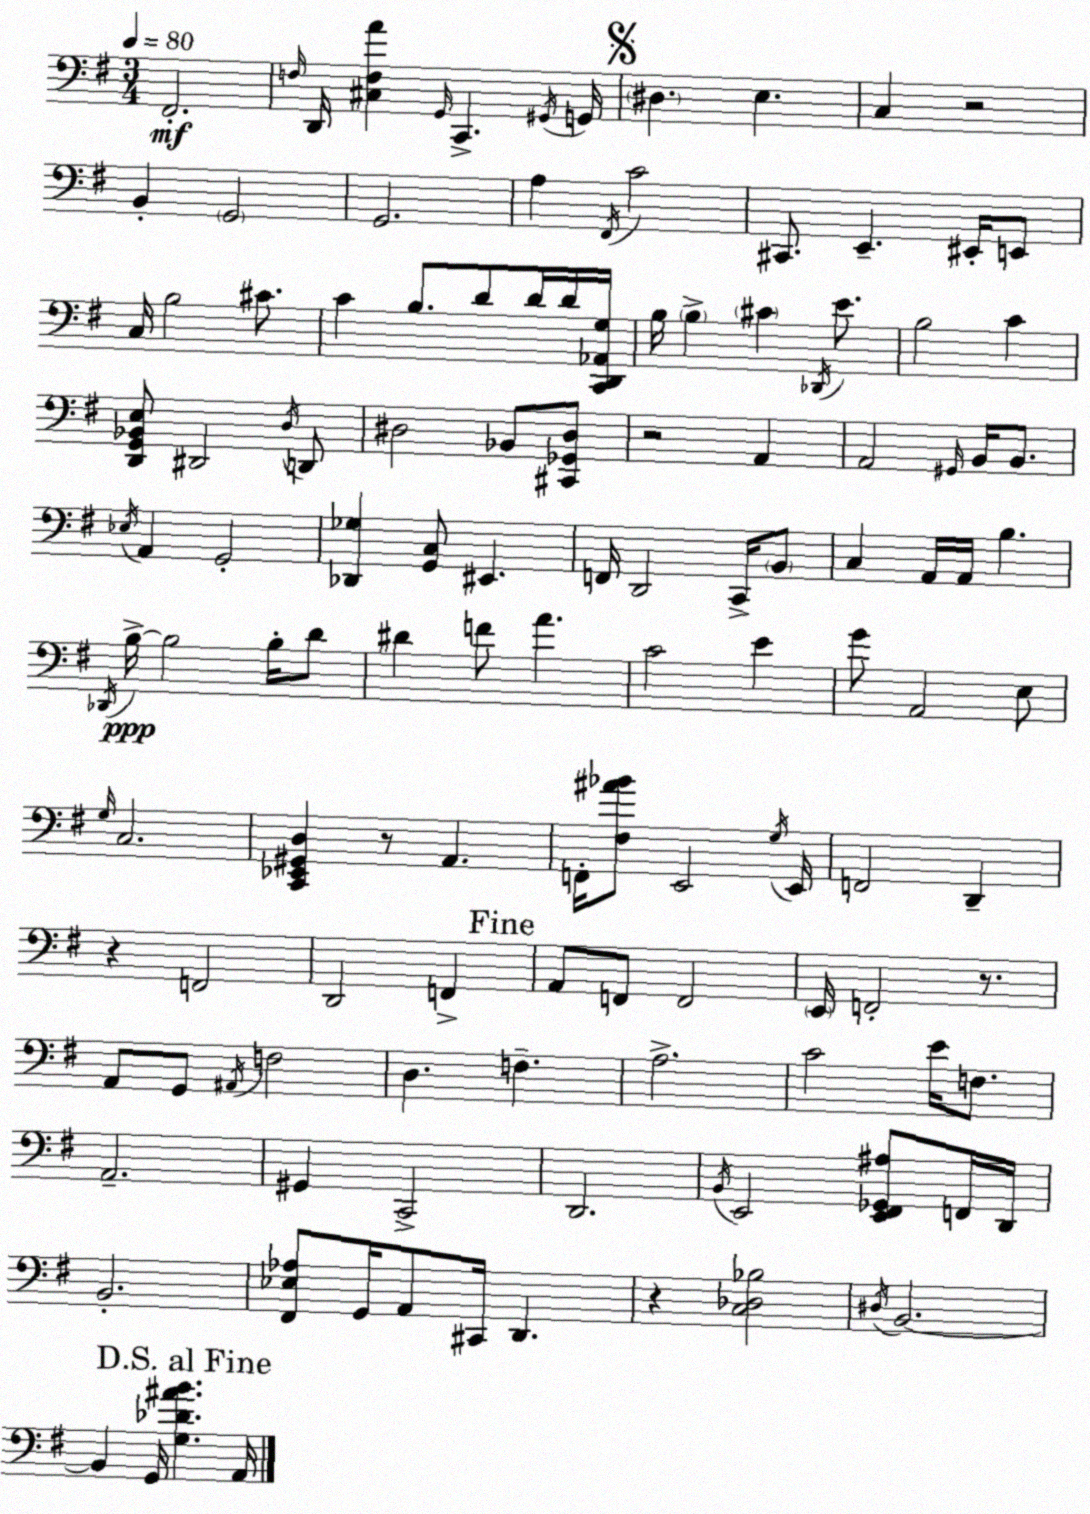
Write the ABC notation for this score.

X:1
T:
M:3/4
L:1/8
Q:1/4=80
K:G clef=bass
!mf!.F,,6 | {=F,/2} D,,/2 [^C,=F,A]2 {G,,/2} !accent!=C,,3 {/^G,,/2} =G,,/2 !segno!| ^D,3 E,3 | C,2 z4 |
.B,,2 G,,4 | G,,6 | A,2 {/F,,/2} C4 | ^C,,3/2 !tenuto!E,,3 .^E,,/2 =E,, |
C,/2 B,4 ^C3/2 | C2 B,3/2 D D/2 D/2 [C,,D,,_A,,G,]/2 | B,/2 !accent!B,2 ^C2 {/_D,,/2} E3/2 | B,4 C2 |
[D,,G,,_B,,E,] ^D,,4 {/=D,/2} =D,, | ^D,4 _B,, [^C,,_G,,^D,] | z4 A,,2 | A,,4 {^G,,/2} B,,/2 B,,3/2 |
{/_E,/2} A,,2 .G,,4 | [_D,,_G,]2 [=G,,C,] ^E,,3 | =F,,/2 D,,4 !accent!C,,/2 B,, | C,2 A,,/2 A,,/2 B,3 |
{/_D,,/2} !ppp!!accent!B,/2- B,4 .B,/2 =D | ^D2 =F A3 | C4 E2 | G A,,4 E, |
{G,/2} C,6 | [C,,_E,,^G,,D,]2 z A,,3 | .=F,,/2 [^F,^A_B] E,,4 {/G,/2} E,,/2 | =F,,4 !tenuto!D,,2 |
z2 =F,,4 | D,,4 !accent!=F,,2 "^Fine"| A,, =F,, =F,,4 | E,,/2 .=F,,4 z3/2 |
A,, G,, {/^A,,/2} =F,4 | D,3 !tenuto!=F,3 | !accent!A,6 | C4 E/2 =F,3/2 |
!tenuto!A,,6 | ^G,,2 !accent!C,,4 | D,,6 | {/B,,/2} E,,4 [E,,F,,_G,,^A,] =F,,/2 D,,/2 |
.B,,6 | [F,,_E,_A,] G,,/2 =A,, ^C,,/2 D,,3 | z2 [C,_D,_B,]4 | {/^D,/2} B,,6- |
B,,2 G,,/2 [G,_D^AB]3 =A,,/2 "^D.S. al Fine"|]